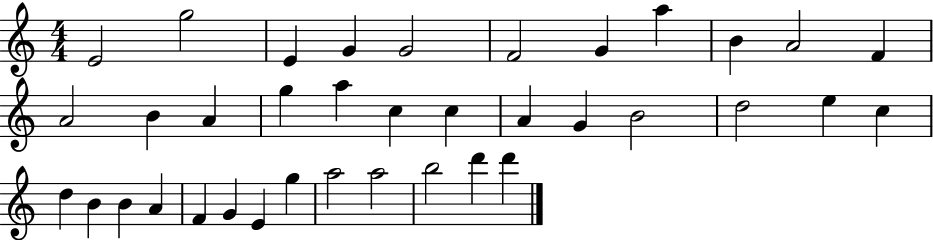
E4/h G5/h E4/q G4/q G4/h F4/h G4/q A5/q B4/q A4/h F4/q A4/h B4/q A4/q G5/q A5/q C5/q C5/q A4/q G4/q B4/h D5/h E5/q C5/q D5/q B4/q B4/q A4/q F4/q G4/q E4/q G5/q A5/h A5/h B5/h D6/q D6/q